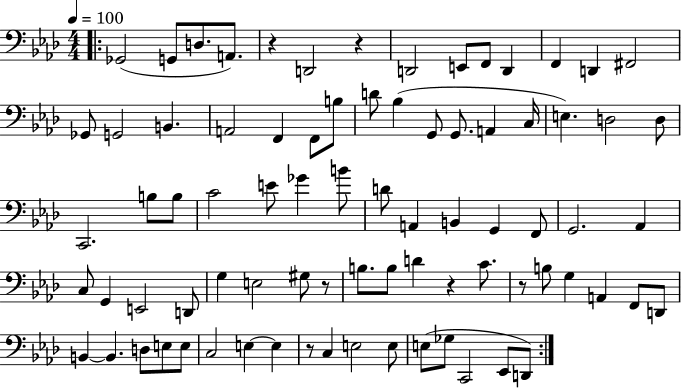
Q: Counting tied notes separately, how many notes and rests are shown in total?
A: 80